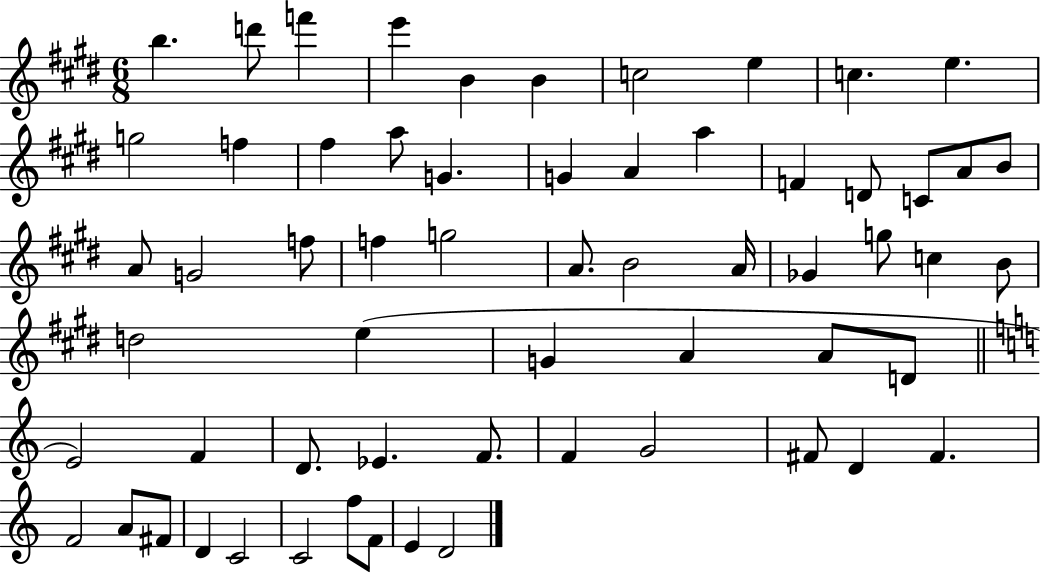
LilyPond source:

{
  \clef treble
  \numericTimeSignature
  \time 6/8
  \key e \major
  b''4. d'''8 f'''4 | e'''4 b'4 b'4 | c''2 e''4 | c''4. e''4. | \break g''2 f''4 | fis''4 a''8 g'4. | g'4 a'4 a''4 | f'4 d'8 c'8 a'8 b'8 | \break a'8 g'2 f''8 | f''4 g''2 | a'8. b'2 a'16 | ges'4 g''8 c''4 b'8 | \break d''2 e''4( | g'4 a'4 a'8 d'8 | \bar "||" \break \key c \major e'2) f'4 | d'8. ees'4. f'8. | f'4 g'2 | fis'8 d'4 fis'4. | \break f'2 a'8 fis'8 | d'4 c'2 | c'2 f''8 f'8 | e'4 d'2 | \break \bar "|."
}